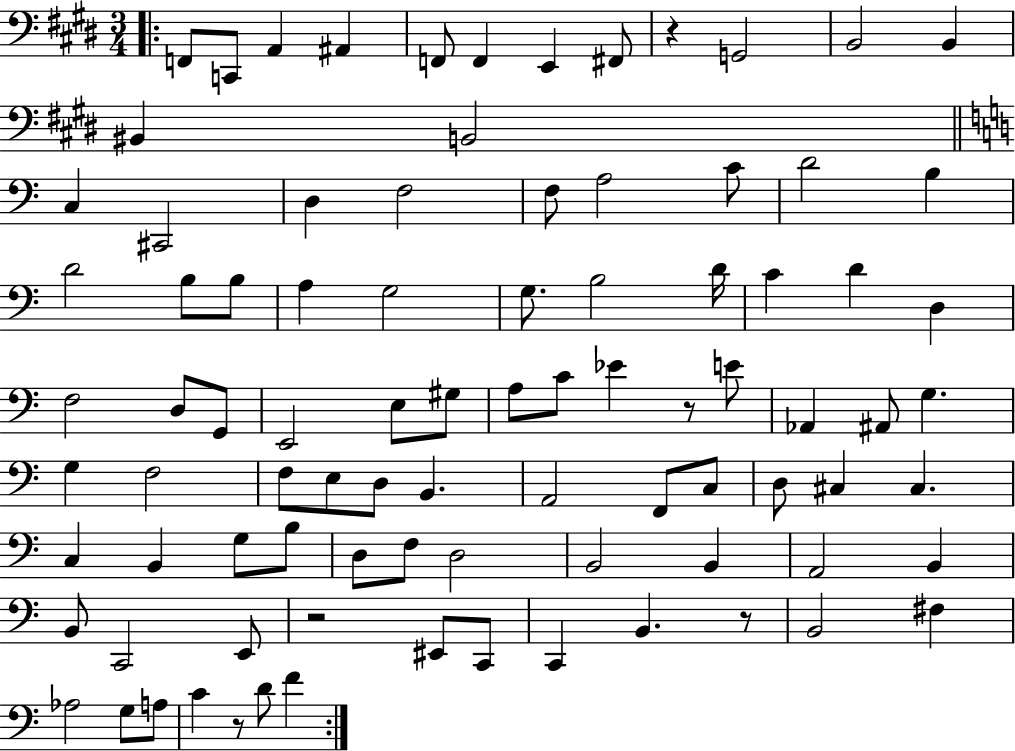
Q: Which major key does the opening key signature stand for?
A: E major